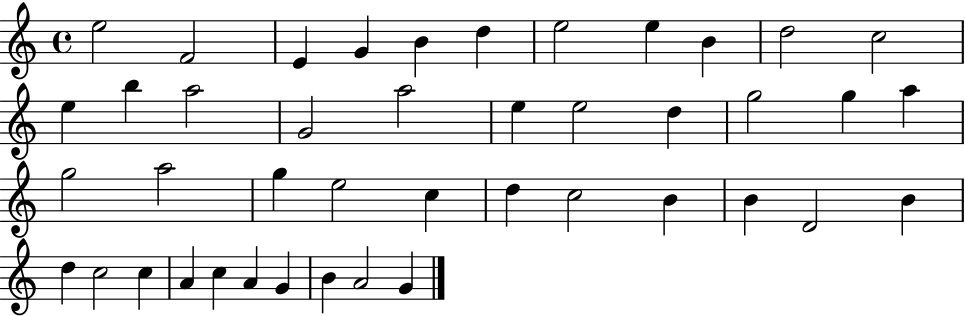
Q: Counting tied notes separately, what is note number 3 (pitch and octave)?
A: E4